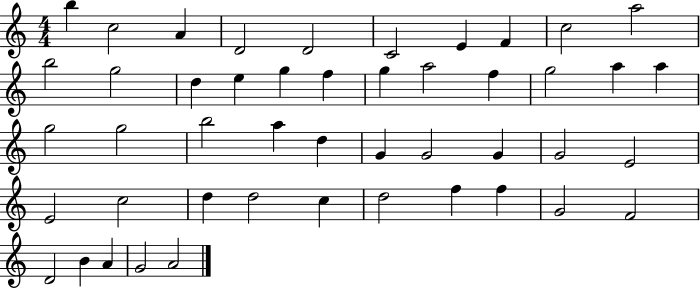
X:1
T:
M:4/4
L:1/8
K:C
b2 c4 A2 | D4 D4 | C4 E2 F2 | c4 a4 |
b4 g4 | d2 e2 g2 f2 | g2 a4 f2 | g4 a2 a2 |
g4 g4 | b4 a2 d2 | G2 G4 G2 | G4 E4 |
E4 c4 | d2 d4 c2 | d4 f2 f2 | G4 F4 |
D4 B2 A2 | G4 A4 |]